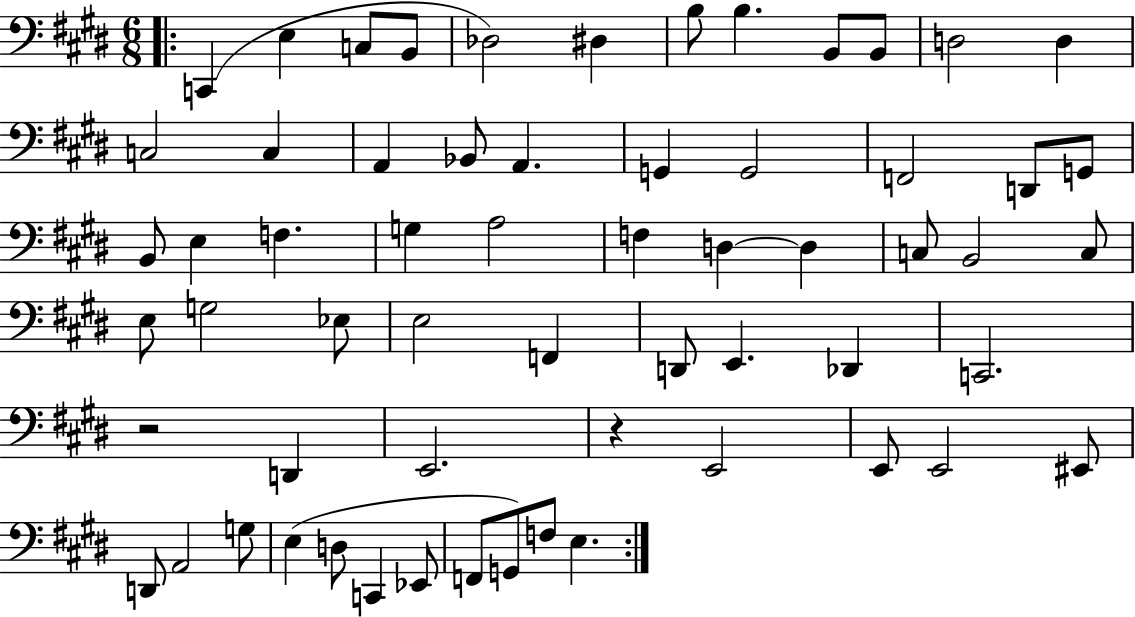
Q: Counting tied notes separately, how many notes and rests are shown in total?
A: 61